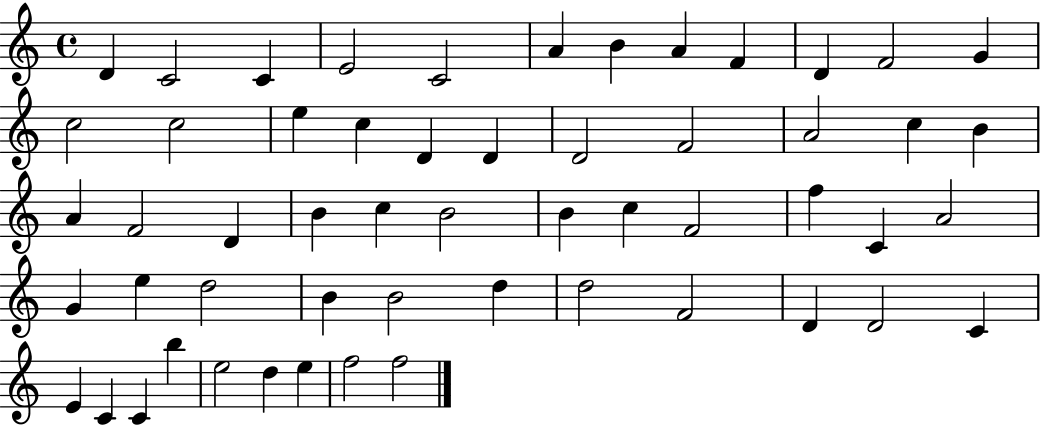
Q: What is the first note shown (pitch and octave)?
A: D4